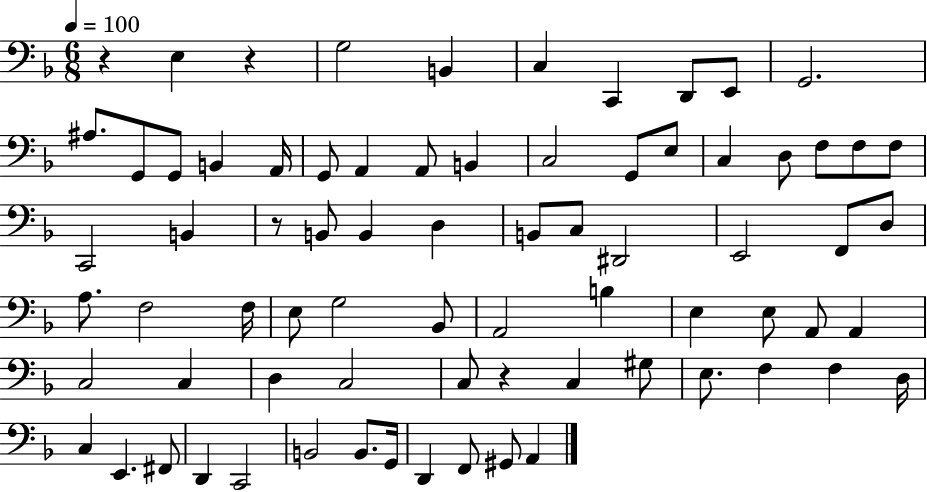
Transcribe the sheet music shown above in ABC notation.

X:1
T:
M:6/8
L:1/8
Q:1/4=100
K:F clef=bass
z2 E,2 z2 | G,4 =B,,2 | C,2 C,,2 D,, E,, | G,,6 |
^A,3/2 G,, G,, =B,,2 =A,,/2 | G,, A,,2 A,, =B,,2 | C,4 G,, E, | C,2 D, F, F, F, |
C,,4 =B,,2 | z =B,, =B,,2 D,2 | =B,, C, ^D,,4 | E,,4 F,, D, |
A,3/2 F,4 F,/2 | E, G,4 B,, | A,,4 =B,2 | E,2 E, A,, A,,2 |
C,4 C,2 | D,2 C,4 | C, z2 C,2 ^G, | E,3/2 F,2 F,2 D,/2 |
C,2 E,,3 ^F,, | D,,2 C,,4 | =B,,4 =B,,3/2 G,,/2 | D,,2 F,, ^G,, A,,2 |]